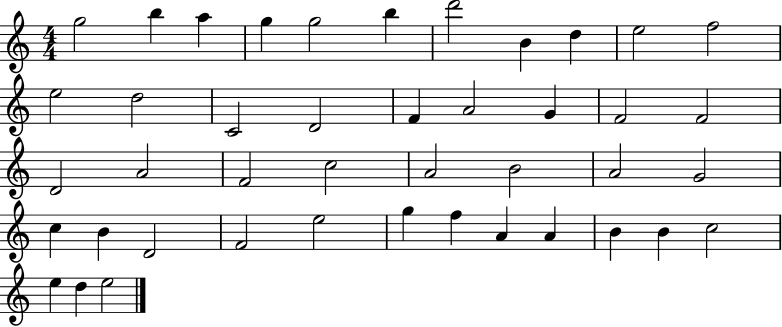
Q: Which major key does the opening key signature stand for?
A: C major